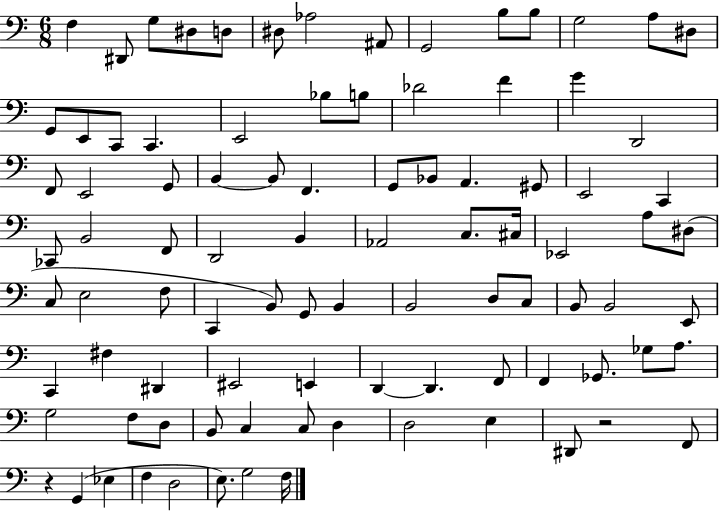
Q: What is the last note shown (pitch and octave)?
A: F3